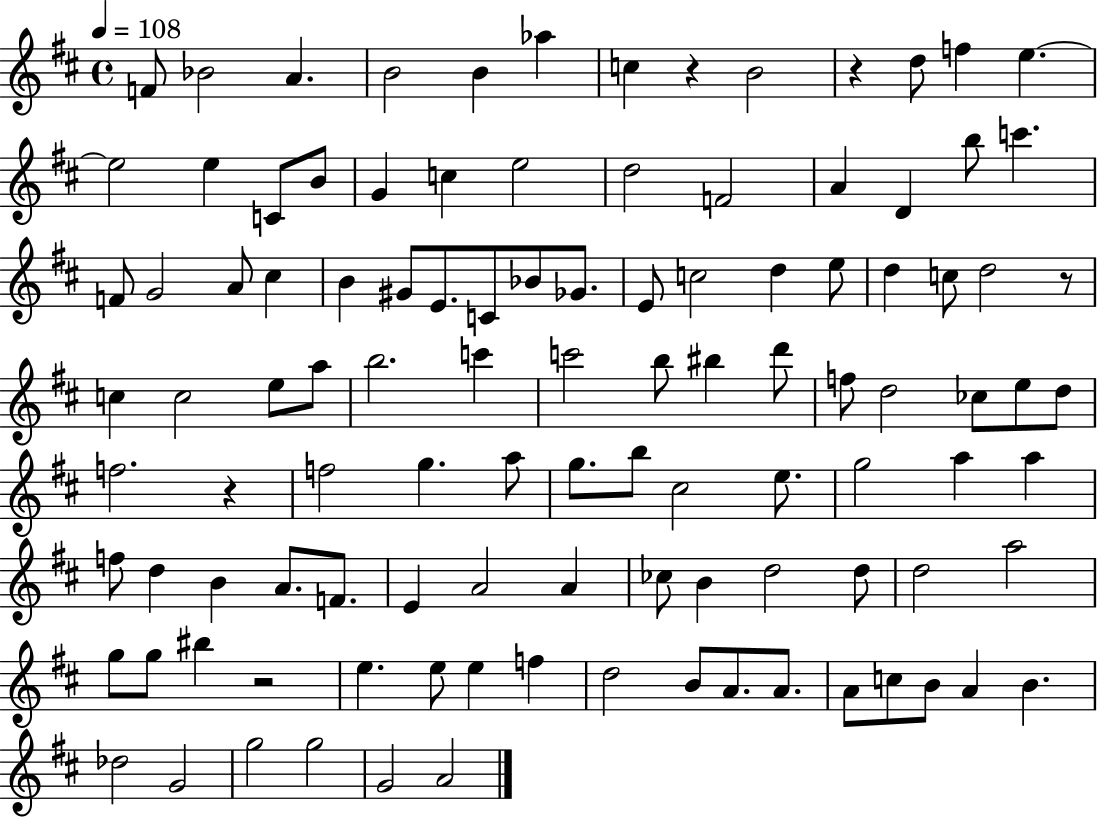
F4/e Bb4/h A4/q. B4/h B4/q Ab5/q C5/q R/q B4/h R/q D5/e F5/q E5/q. E5/h E5/q C4/e B4/e G4/q C5/q E5/h D5/h F4/h A4/q D4/q B5/e C6/q. F4/e G4/h A4/e C#5/q B4/q G#4/e E4/e. C4/e Bb4/e Gb4/e. E4/e C5/h D5/q E5/e D5/q C5/e D5/h R/e C5/q C5/h E5/e A5/e B5/h. C6/q C6/h B5/e B#5/q D6/e F5/e D5/h Cb5/e E5/e D5/e F5/h. R/q F5/h G5/q. A5/e G5/e. B5/e C#5/h E5/e. G5/h A5/q A5/q F5/e D5/q B4/q A4/e. F4/e. E4/q A4/h A4/q Cb5/e B4/q D5/h D5/e D5/h A5/h G5/e G5/e B#5/q R/h E5/q. E5/e E5/q F5/q D5/h B4/e A4/e. A4/e. A4/e C5/e B4/e A4/q B4/q. Db5/h G4/h G5/h G5/h G4/h A4/h